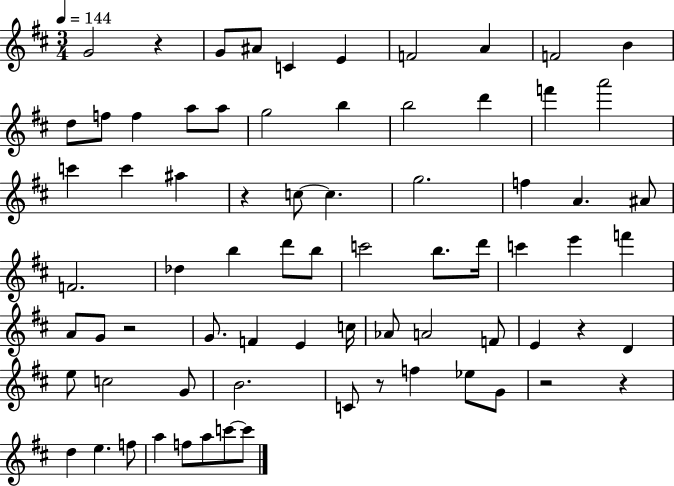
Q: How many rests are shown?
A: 7